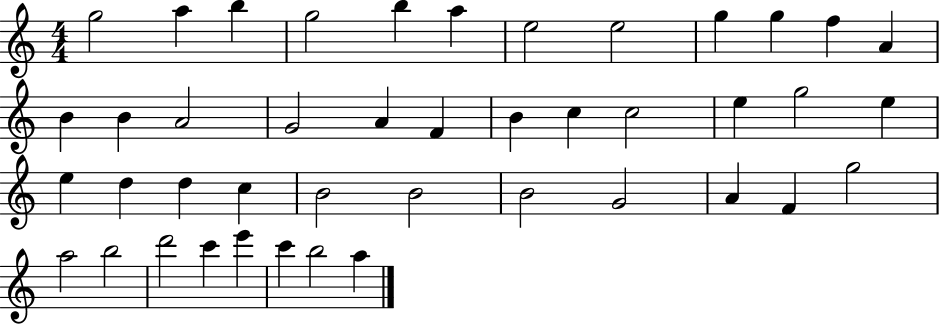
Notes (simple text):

G5/h A5/q B5/q G5/h B5/q A5/q E5/h E5/h G5/q G5/q F5/q A4/q B4/q B4/q A4/h G4/h A4/q F4/q B4/q C5/q C5/h E5/q G5/h E5/q E5/q D5/q D5/q C5/q B4/h B4/h B4/h G4/h A4/q F4/q G5/h A5/h B5/h D6/h C6/q E6/q C6/q B5/h A5/q